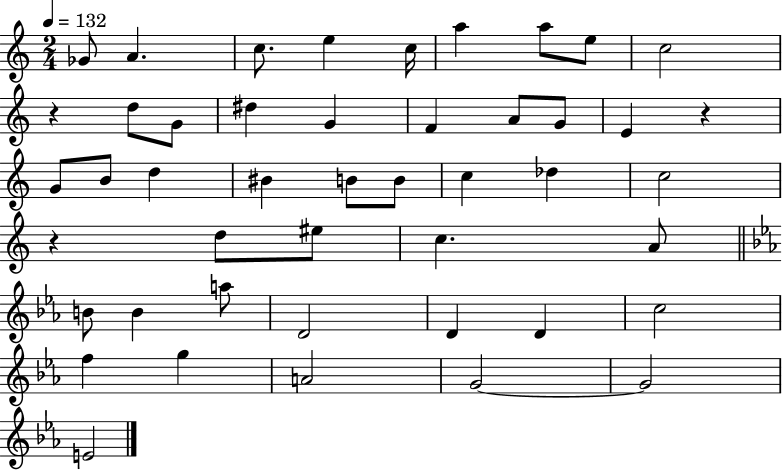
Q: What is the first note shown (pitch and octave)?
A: Gb4